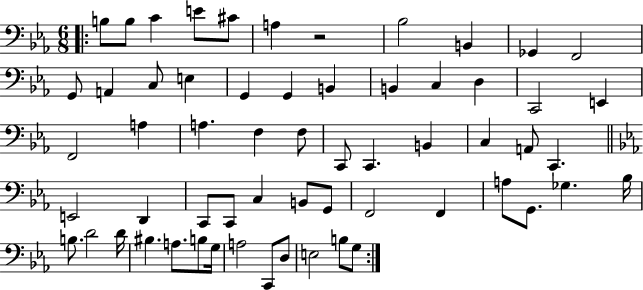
{
  \clef bass
  \numericTimeSignature
  \time 6/8
  \key ees \major
  \repeat volta 2 { \bar ".|:" b8 b8 c'4 e'8 cis'8 | a4 r2 | bes2 b,4 | ges,4 f,2 | \break g,8 a,4 c8 e4 | g,4 g,4 b,4 | b,4 c4 d4 | c,2 e,4 | \break f,2 a4 | a4. f4 f8 | c,8 c,4. b,4 | c4 a,8 c,4. | \break \bar "||" \break \key ees \major e,2 d,4 | c,8 c,8 c4 b,8 g,8 | f,2 f,4 | a8 g,8. ges4. bes16 | \break b8. d'2 d'16 | bis4. a8. b8 g16 | a2 c,8 d8 | e2 b8 g8 | \break }
}